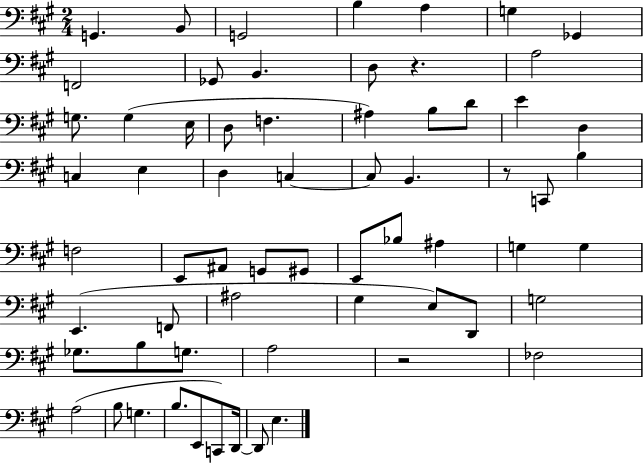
X:1
T:
M:2/4
L:1/8
K:A clef=bass
=G,,3 B,, | =G,,4 | B,2 A,2 | =G,2 _G,,2 |
=F,,4 | _G,, B,,3 | D, z3 | A,4 |
=G,3/2 (=G,2 E,/2 | D, =F,3 | ^A,2) B, D | E2 D,2 |
=C,2 E,2 | D,2 =C,2- | =C, B,,3 | z =C,, B,2 |
=F,4 | E,, ^A,, =G,, ^G,, | E,, _B, ^A,2 | =G,2 =G,2 |
(E,,3 =F,, | ^A,4 | G,2 E,) D,, | =G,4 |
_G,3/2 B, =G,3/2 | A,4 | z4 | _F,4 |
(A,4 | B, =G,3 | B,3/2 E,, =C,,) D,,/2- | D,, E,3 |]